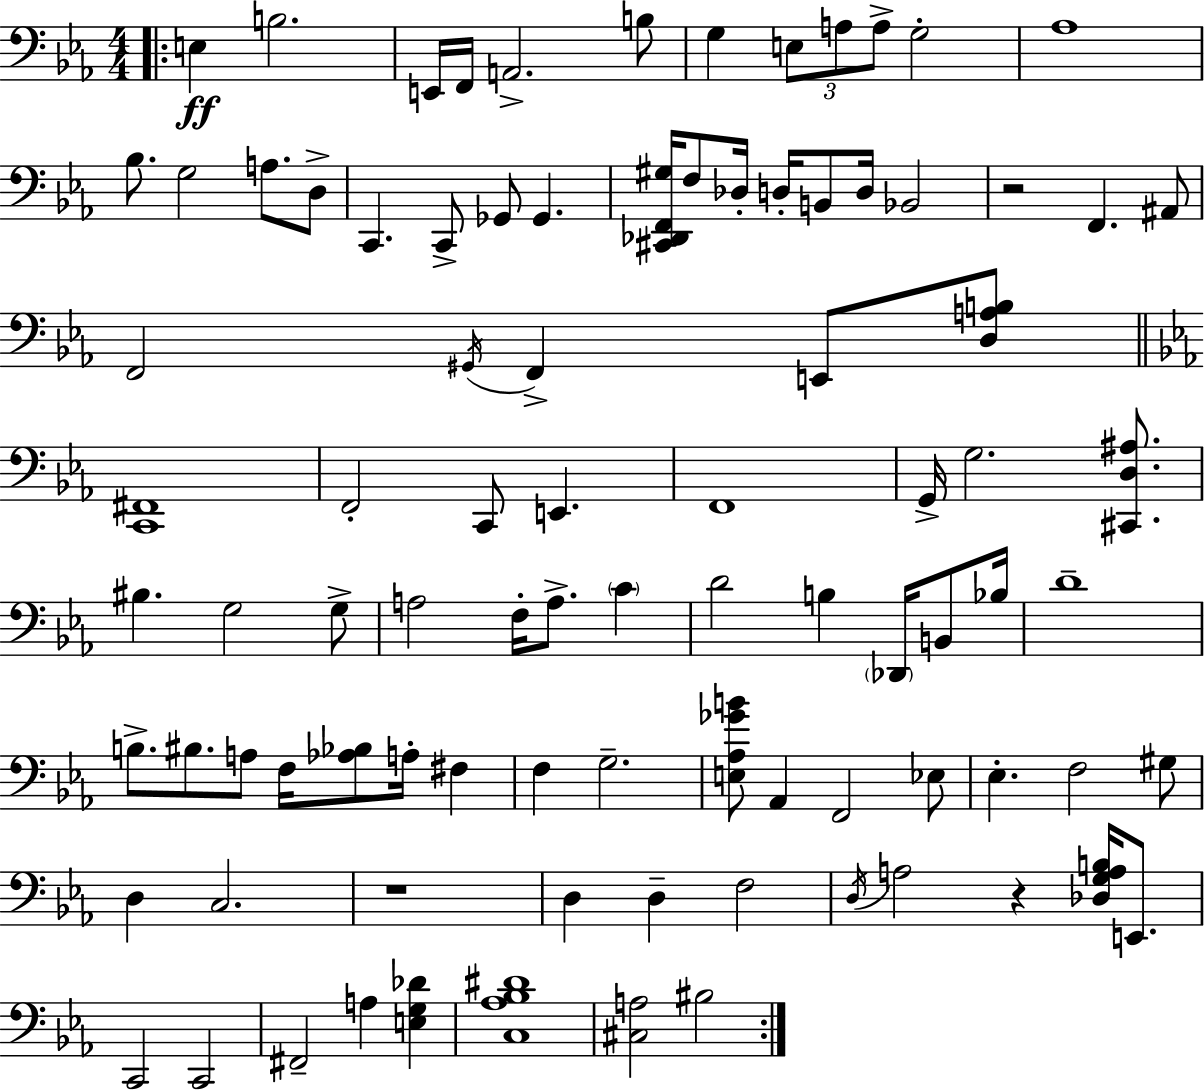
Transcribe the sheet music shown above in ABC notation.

X:1
T:
M:4/4
L:1/8
K:Eb clef=bass
|: !ff!=E,2 =B,6 | =E,,/2 F,,/2 !accent!=A,,6 =B, | G,2 (3=E, =A, !accent!=A, .G,4 | A,8 |
B,3/2 G,4 =A,3/2 !accent!D, | C,,3 !accent!C,, _G,, _G,,3 | [^C,,_D,,F,,^G,]/2 F, ._D,/2 .=D,/2 =B,, =D,/2 _B,,4 | z4 F,,3 ^A,, |
F,,4 {/^G,,/2} !accent!F,,2 =E,, [D,=A,=B,] ||
K:Eb clef=bass
[C,,^F,,]8 | .F,,4 C,, =E,,3 | F,,8 | !accent!G,,/2 G,6 [^C,,D,^A,]3/2 |
^B,3 G,4 !accent!G, | =A,4 .F,/2 !accent!=A,3/2 C2 | D4 =B,2 _D,,/2 =B,, _B,/2 | !tenuto!D8 |
!accent!=B,3/2 ^B,3/2 =A, F,/2 [_A,_B,] .=A,/2 ^F,2 | F,2 !tenuto!G,6 | [=E,A,_G=B] A,,2 F,,4 _E, | .E,3 F,4 ^G, |
D,2 C,6 | z8 | D,2 !tenuto!D,2 F,4 | {/D,/2} =A,4 z2 [_D,G,=A,=B,]/2 =E,,3/2 |
C,,4 C,,4 | !tenuto!^F,,4 =A,2 [=E,G,_D]2 | [C,A,B,^D]8 | [^C,=A,]4 ^B,4 :|